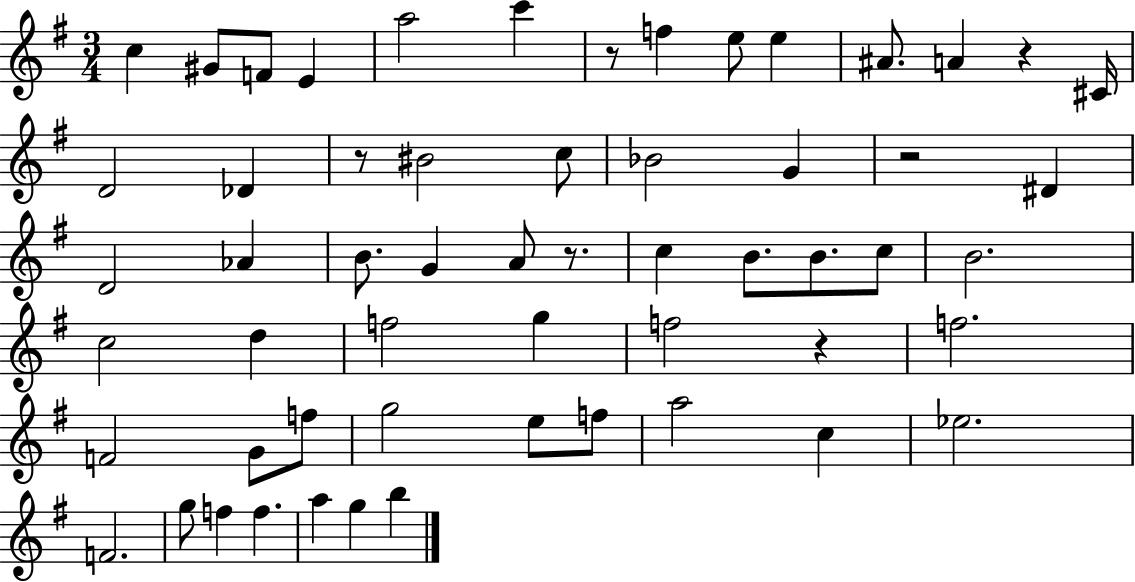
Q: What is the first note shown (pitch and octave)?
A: C5